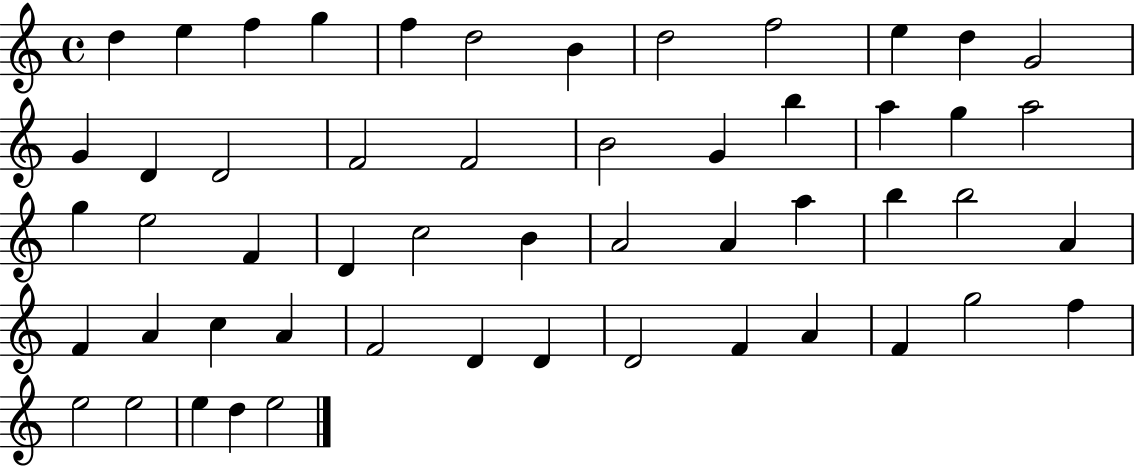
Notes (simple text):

D5/q E5/q F5/q G5/q F5/q D5/h B4/q D5/h F5/h E5/q D5/q G4/h G4/q D4/q D4/h F4/h F4/h B4/h G4/q B5/q A5/q G5/q A5/h G5/q E5/h F4/q D4/q C5/h B4/q A4/h A4/q A5/q B5/q B5/h A4/q F4/q A4/q C5/q A4/q F4/h D4/q D4/q D4/h F4/q A4/q F4/q G5/h F5/q E5/h E5/h E5/q D5/q E5/h